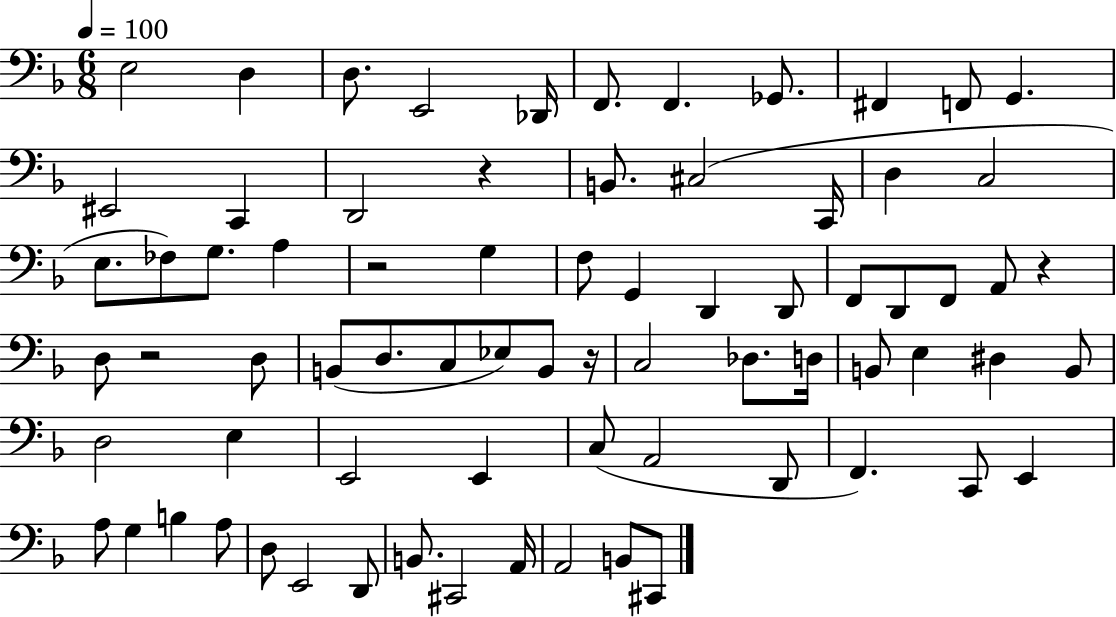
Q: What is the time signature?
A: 6/8